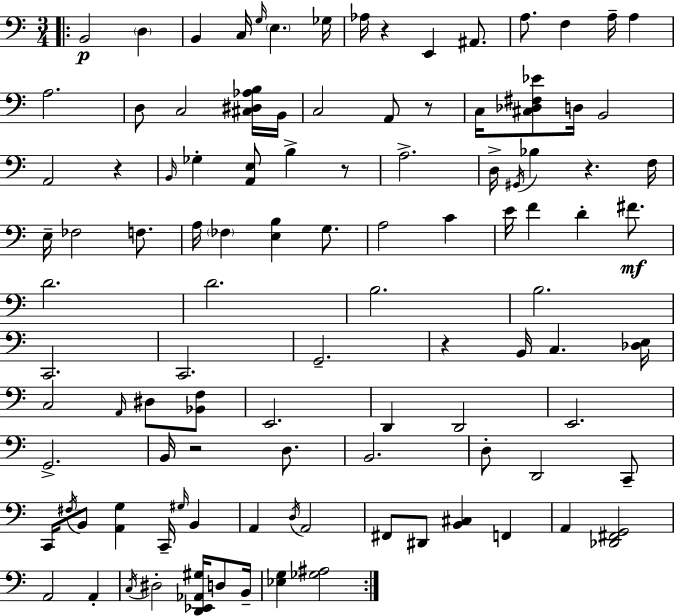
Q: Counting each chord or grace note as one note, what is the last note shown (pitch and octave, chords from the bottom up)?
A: [Gb3,A#3]